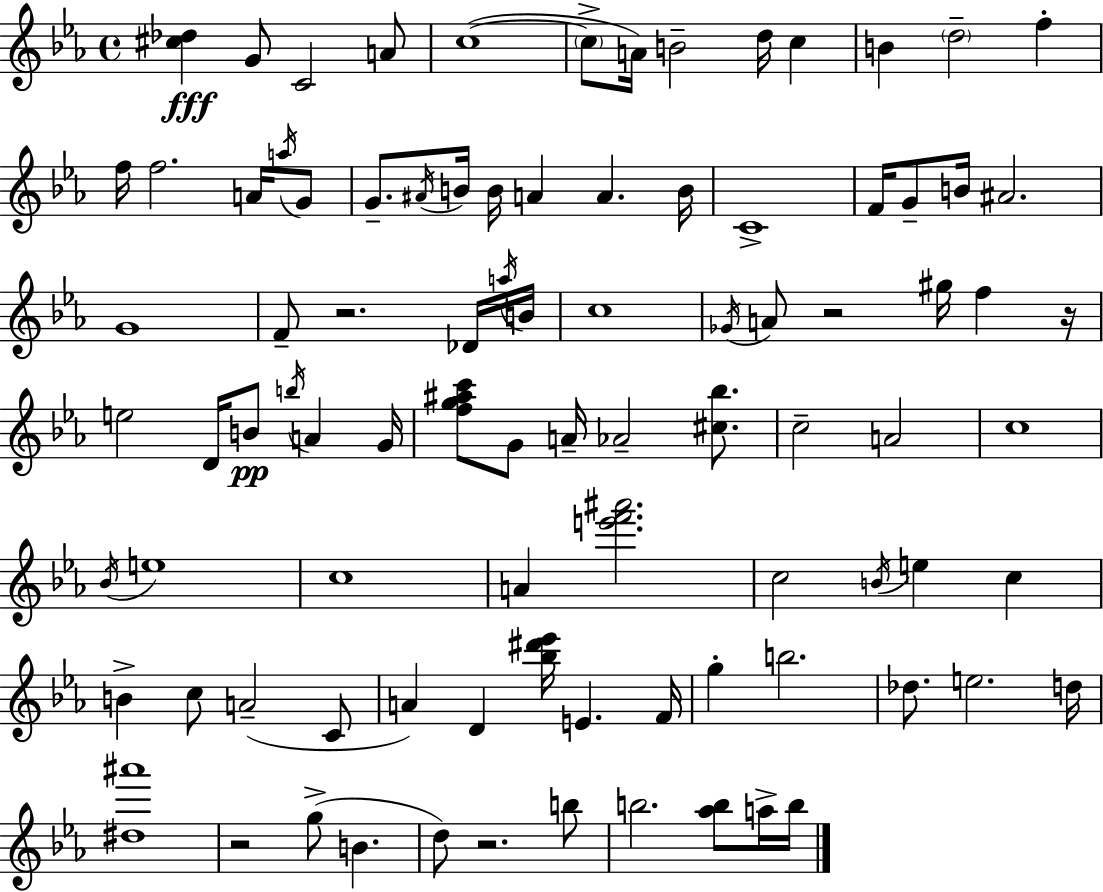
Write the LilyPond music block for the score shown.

{
  \clef treble
  \time 4/4
  \defaultTimeSignature
  \key c \minor
  <cis'' des''>4\fff g'8 c'2 a'8 | c''1~( | \parenthesize c''8-> a'16) b'2-- d''16 c''4 | b'4 \parenthesize d''2-- f''4-. | \break f''16 f''2. a'16 \acciaccatura { a''16 } g'8 | g'8.-- \acciaccatura { ais'16 } b'16 b'16 a'4 a'4. b'16 | c'1-> | f'16 g'8-- b'16 ais'2. | \break g'1 | f'8-- r2. des'16 \acciaccatura { a''16 } b'16 | c''1 | \acciaccatura { ges'16 } a'8 r2 gis''16 f''4 r16 | \break e''2 d'16 b'8\pp \acciaccatura { b''16 } a'4 g'16 | <f'' g'' ais'' c'''>8 g'8 a'16-- aes'2-- <cis'' bes''>8. | c''2-- a'2 | c''1 | \break \acciaccatura { bes'16 } e''1 | c''1 | a'4 <e''' f''' ais'''>2. | c''2 \acciaccatura { b'16 } e''4 c''4 | \break b'4-> c''8 a'2--( c'8 | a'4) d'4 <bes'' dis''' ees'''>16 e'4. f'16 | g''4-. b''2. | des''8. e''2. d''16 | \break <dis'' ais'''>1 | r2 g''8->( b'4. | d''8) r2. b''8 | b''2. <aes'' b''>8 a''16-> b''16 | \break \bar "|."
}